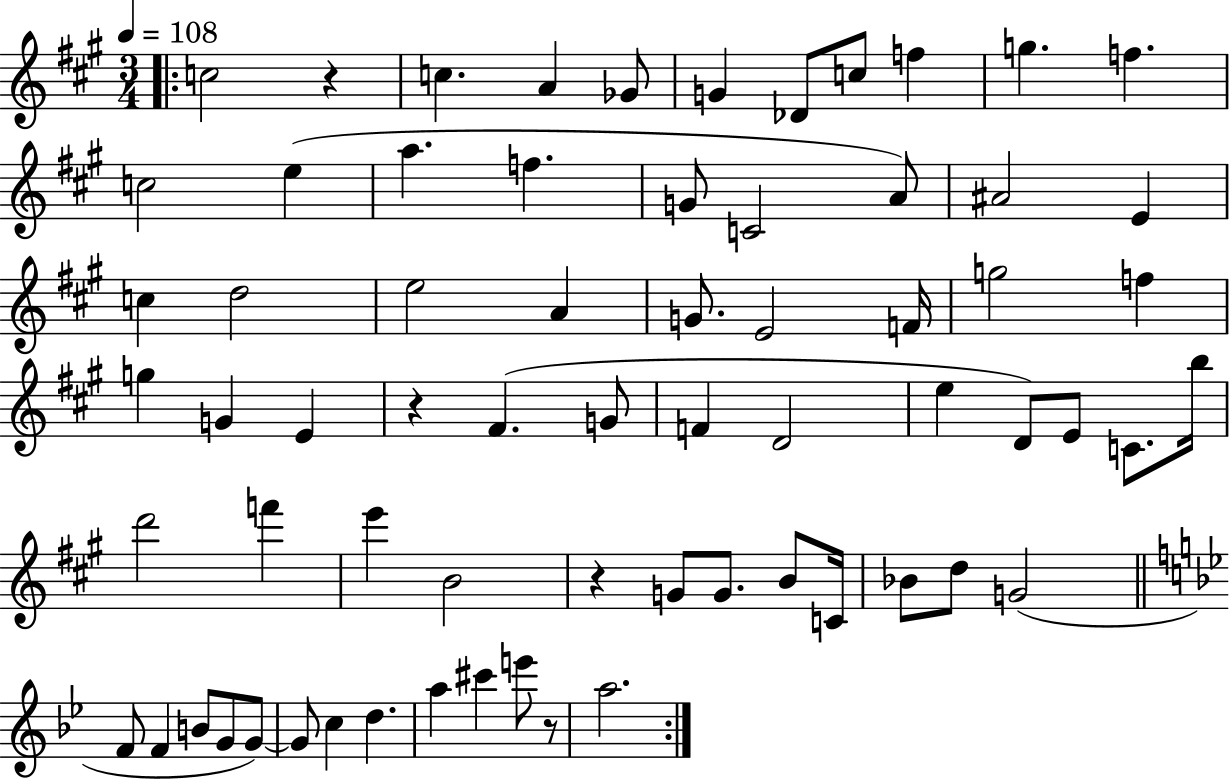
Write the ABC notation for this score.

X:1
T:
M:3/4
L:1/8
Q:1/4=108
K:A
|: =c4 z2 | =c3 A2 _G | =G2 _D =c =f2 | =g3 =f3 |
=c4 (e2 | a3 =f3 | =G =C4 A) | ^A4 E2 |
=c2 d4 | e4 A2 | =G3/2 E4 =F/2 | =g4 =f2 |
=g2 =G2 E2 | z2 (F3 =G | =F2 D4 | e2 D) E =C3/2 b/2 |
d'4 =f'2 | e'2 B4 | z2 =G =G3/2 B =C/2 | _B d (=G4 ||
K:Gm
F F2 =B G G-) | G c2 d3 | a2 ^c'2 =e' z | a6 :|